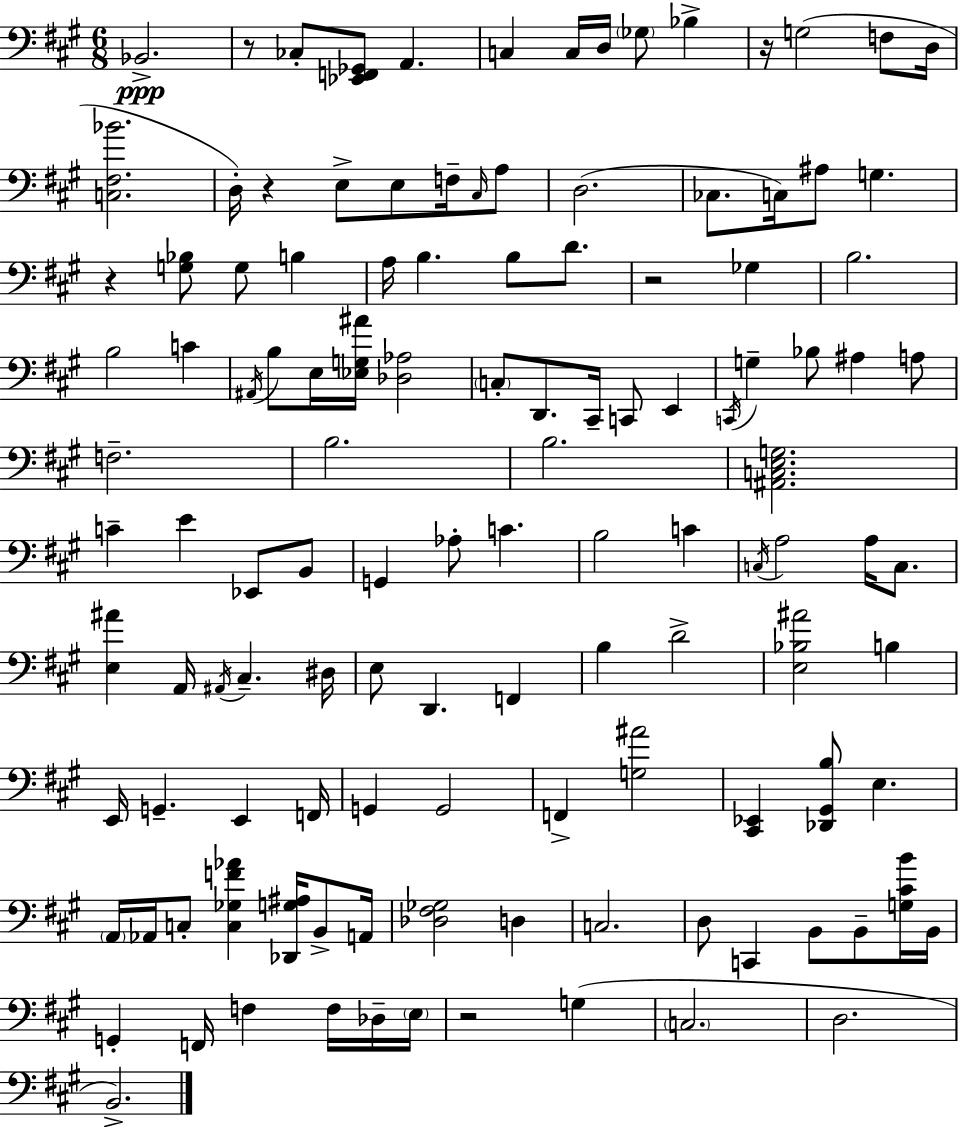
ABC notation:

X:1
T:
M:6/8
L:1/8
K:A clef=bass
!ppp!!accent!_B,,6 | z ._C, [_E,,=F,,_G,,] A,,3 | =C,2 =C,/2 D,/2 _G, !accent!_B,2 | z/2 (=G,4 =F, D,/2 |
[=C,F,_B]6 | .D,/2) z2 !accent!E, E, !tenuto!=F,/2 {C,/2} A, | (D,6 | _C,3/2 =C,/2) ^A, =G,3 |
z2 [=G,_B,] =G, =B,2 | A,/2 B,3 B, D3/2 | z4 _G,2 | B,6 |
B,4 =C2 | {/^A,,/2} B, E,/2 [_E,=G,^A]/2 [_D,_A,]4 | .=C, D,,3/2 !tenuto!^C,,/2 =C,, E,,2 | {/=C,,/2} !tenuto!=G,2 _B, ^A,2 =A, |
!tenuto!=F,6 | B,6 | B,6 | [^A,,=C,E,=G,]6 |
!tenuto!=C2 E2 _E,, B,, | =G,,2 ._A, =C3 | B,4 =C2 | {/=C,/2} A,4 A,/2 =C,3/2 |
[E,^A]2 =A,,/2 {/^A,,/2} !tenuto!C,3 ^D,/2 | E, D,,3 =F,,2 | B,2 !accent!D4 | [E,_B,^A]4 =B,2 |
E,,/2 !tenuto!=G,,3 E,,2 =F,,/2 | =G,,2 =G,,4 | !accent!=F,,2 [=G,^A]4 | [C,,_E,,]2 [_D,,G,,B,] =E,3 |
A,,/2 _A,,/2 .=C, [=C,_G,=F_A]2 [_D,,=G,^A,]/2 !accent!B,, =A,,/2 | [_D,F,_G,]4 =D,2 | =C,6 | D, =C,,2 B,, !tenuto!B,, [=G,^CB]/2 B,,/2 |
.=G,,2 =F,,/2 =F,2 =F,/2 !tenuto!_D,/2 E,/2 | z4 (=G,2 | =C,6 | D,6 |
!accent!B,,6) |]